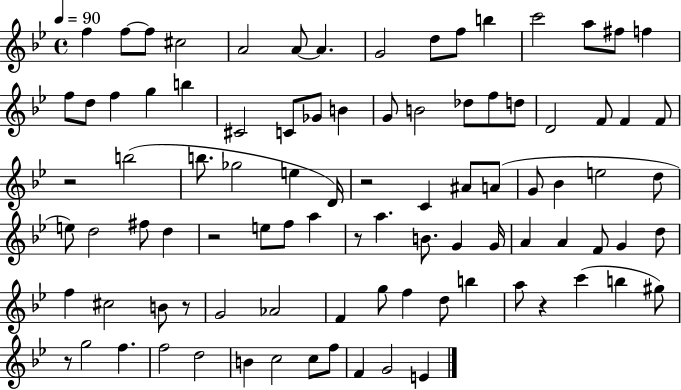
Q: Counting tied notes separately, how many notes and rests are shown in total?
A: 93